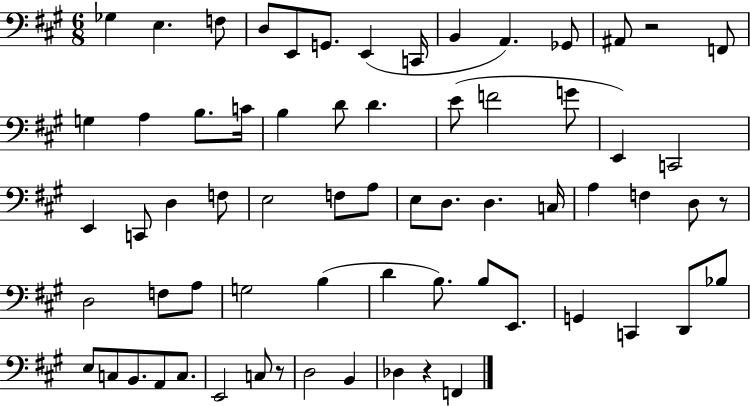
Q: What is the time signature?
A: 6/8